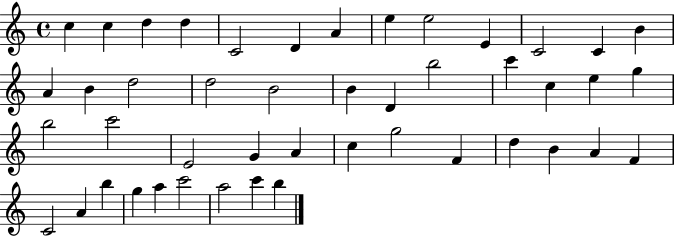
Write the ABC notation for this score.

X:1
T:
M:C
L:1/8
K:C
c2 c2 d2 d2 | C4 D2 A2 | e2 e4 E2 | C4 C2 B2 |
A2 B2 d4 | d4 B4 | B2 D2 b4 | c'2 c2 e2 g2 |
b4 c'4 | E4 G2 A2 | c2 g4 F2 | d2 B2 A2 F2 |
C4 A2 b2 | g2 a2 c'4 | a4 c'2 b2 |]